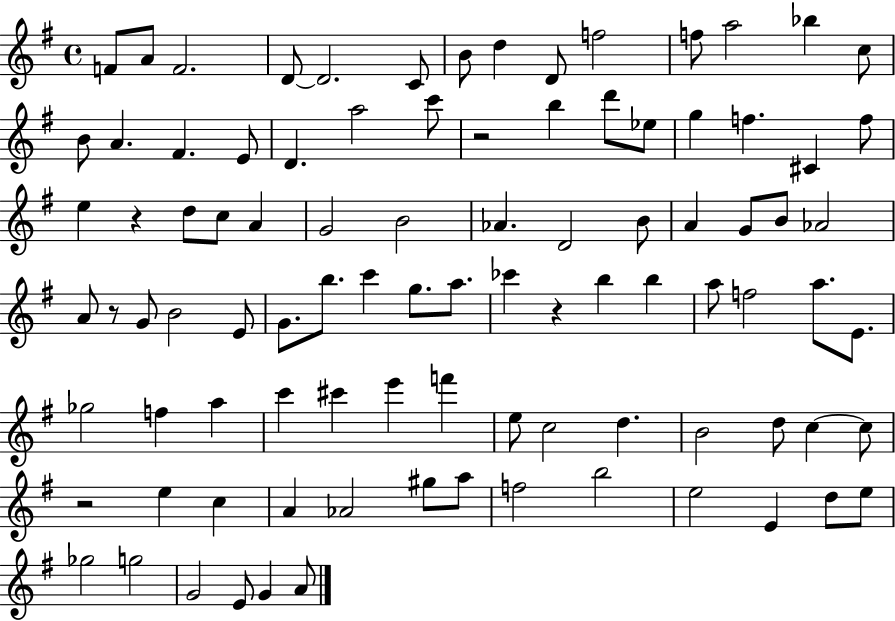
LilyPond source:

{
  \clef treble
  \time 4/4
  \defaultTimeSignature
  \key g \major
  f'8 a'8 f'2. | d'8~ d'2. c'8 | b'8 d''4 d'8 f''2 | f''8 a''2 bes''4 c''8 | \break b'8 a'4. fis'4. e'8 | d'4. a''2 c'''8 | r2 b''4 d'''8 ees''8 | g''4 f''4. cis'4 f''8 | \break e''4 r4 d''8 c''8 a'4 | g'2 b'2 | aes'4. d'2 b'8 | a'4 g'8 b'8 aes'2 | \break a'8 r8 g'8 b'2 e'8 | g'8. b''8. c'''4 g''8. a''8. | ces'''4 r4 b''4 b''4 | a''8 f''2 a''8. e'8. | \break ges''2 f''4 a''4 | c'''4 cis'''4 e'''4 f'''4 | e''8 c''2 d''4. | b'2 d''8 c''4~ c''8 | \break r2 e''4 c''4 | a'4 aes'2 gis''8 a''8 | f''2 b''2 | e''2 e'4 d''8 e''8 | \break ges''2 g''2 | g'2 e'8 g'4 a'8 | \bar "|."
}